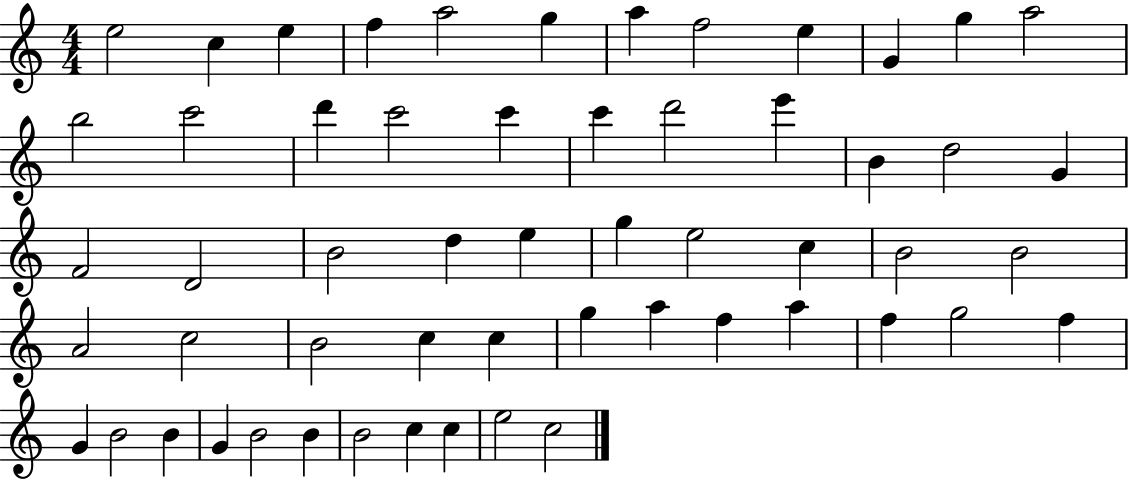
E5/h C5/q E5/q F5/q A5/h G5/q A5/q F5/h E5/q G4/q G5/q A5/h B5/h C6/h D6/q C6/h C6/q C6/q D6/h E6/q B4/q D5/h G4/q F4/h D4/h B4/h D5/q E5/q G5/q E5/h C5/q B4/h B4/h A4/h C5/h B4/h C5/q C5/q G5/q A5/q F5/q A5/q F5/q G5/h F5/q G4/q B4/h B4/q G4/q B4/h B4/q B4/h C5/q C5/q E5/h C5/h